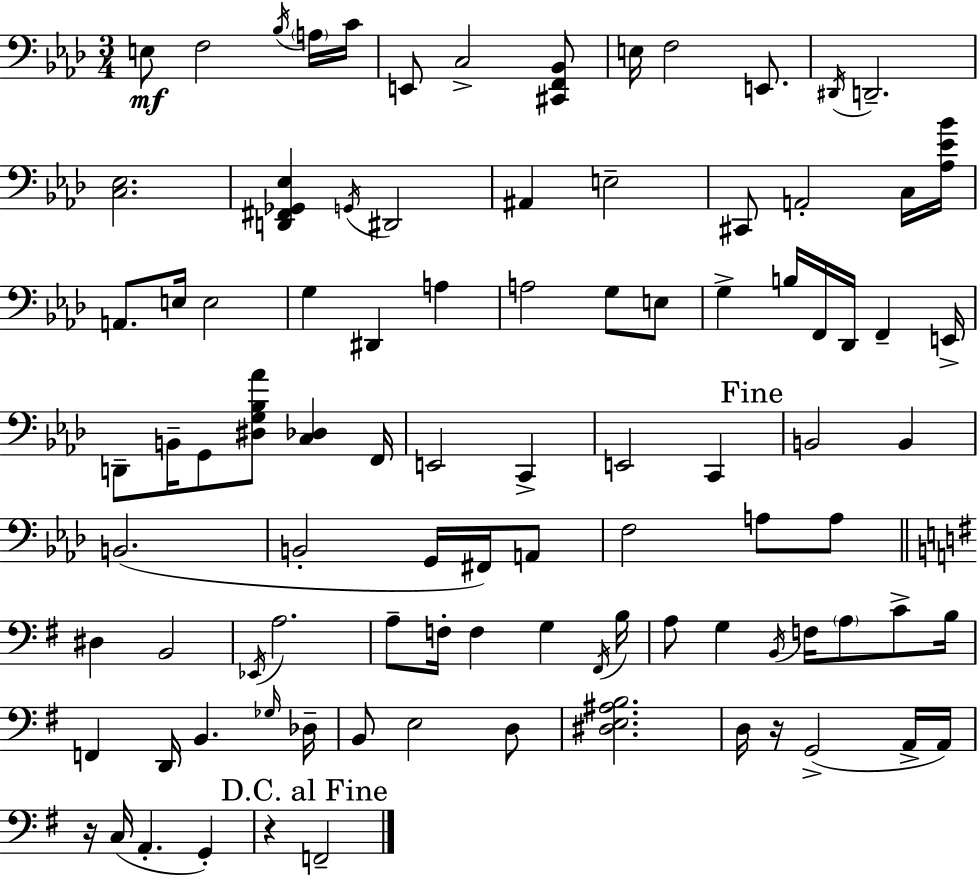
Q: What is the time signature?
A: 3/4